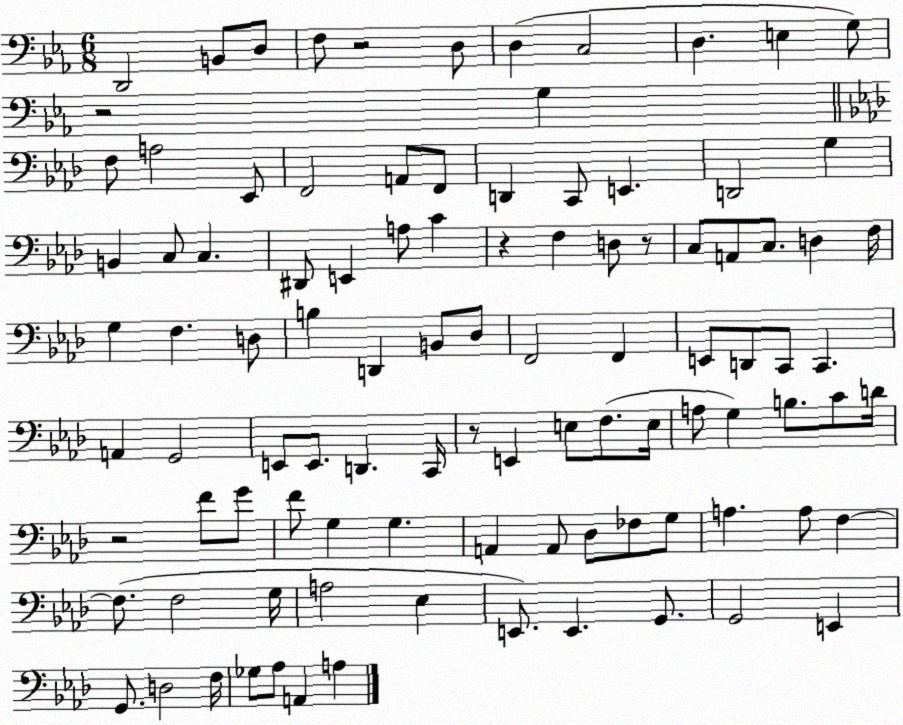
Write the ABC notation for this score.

X:1
T:
M:6/8
L:1/8
K:Eb clef=bass
D,,4 =B,, D, | F, z4 D, | (D,2 C,4 | D,3 =E,2 G,) |
z4 G,2 ||
K:Ab clef=bass
F, =A,4 E,, | F,,4 =A,, F,, | =D,,2 C,, =E,,3 | =D,,4 G,2 |
=B,,2 C, C,3 | ^D,, =E,,2 =A, C2 | z2 F,2 =D, z | C, =A,, C,3/2 =D,2 F,/2 |
G,2 F,3 =D, | =B,2 =D,,2 =B,, _D, | F,,4 F,,2 | =E,, =D,, C,, C,,3 |
=A,,2 G,,4 | =E,, =E,,3/2 =D,,3 C,,/2 | z =E,,2 =E, (F,3/2 =E,/2 | =A, G,2) =B,3/2 C =D/2 |
z4 F G | F G,2 G,3 | =A,,2 =A,, D, _F, G, | =A,3 =A, F,2- |
(F,3/2 F,4 G,/2 | =A,4 E,2 | =E,,3/2) =E,,3 G,,3/2 | G,,4 =E,,2 |
G,,3/2 =D,4 F,/2 | _G, A, =A,,2 =A,2 |]